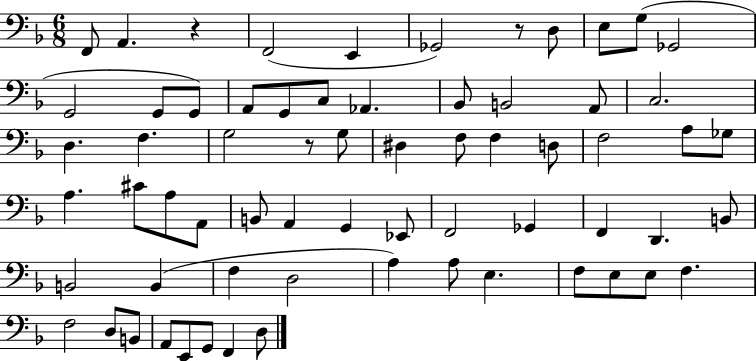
{
  \clef bass
  \numericTimeSignature
  \time 6/8
  \key f \major
  f,8 a,4. r4 | f,2( e,4 | ges,2) r8 d8 | e8 g8( ges,2 | \break g,2 g,8 g,8) | a,8 g,8 c8 aes,4. | bes,8 b,2 a,8 | c2. | \break d4. f4. | g2 r8 g8 | dis4 f8 f4 d8 | f2 a8 ges8 | \break a4. cis'8 a8 a,8 | b,8 a,4 g,4 ees,8 | f,2 ges,4 | f,4 d,4. b,8 | \break b,2 b,4( | f4 d2 | a4) a8 e4. | f8 e8 e8 f4. | \break f2 d8 b,8 | a,8 e,8 g,8 f,4 d8 | \bar "|."
}